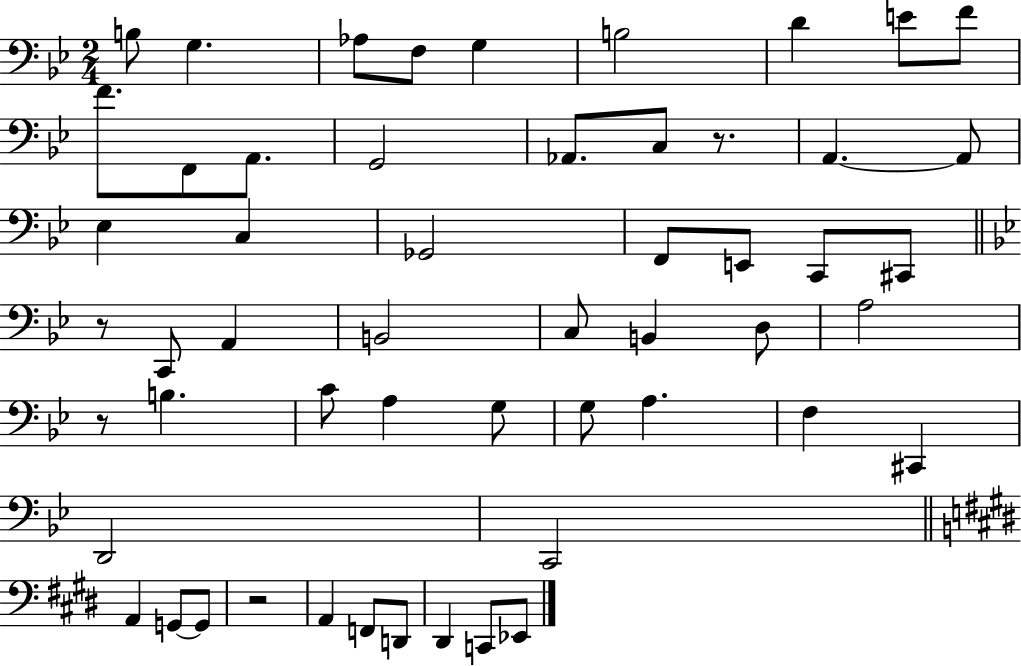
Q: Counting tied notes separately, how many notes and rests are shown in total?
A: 54